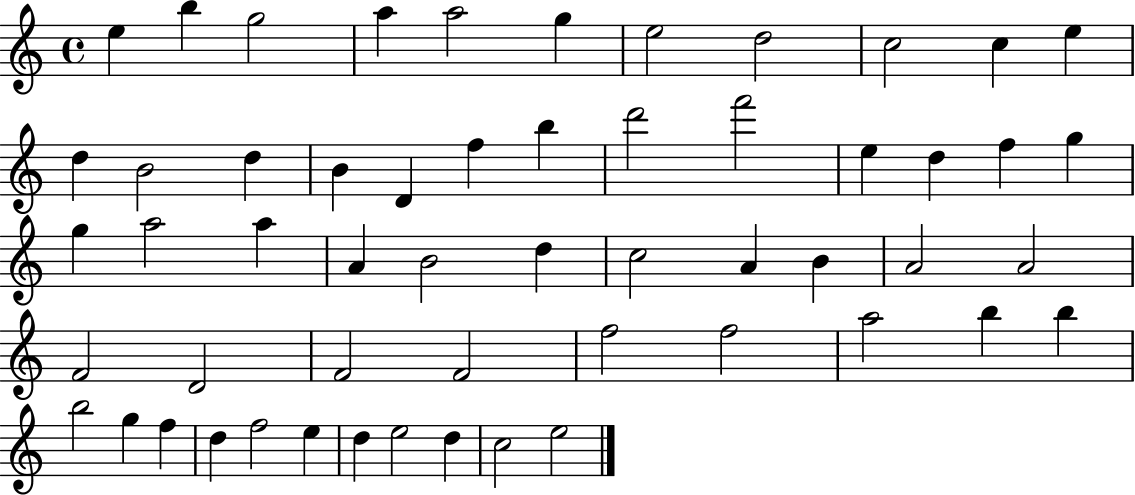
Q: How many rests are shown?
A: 0